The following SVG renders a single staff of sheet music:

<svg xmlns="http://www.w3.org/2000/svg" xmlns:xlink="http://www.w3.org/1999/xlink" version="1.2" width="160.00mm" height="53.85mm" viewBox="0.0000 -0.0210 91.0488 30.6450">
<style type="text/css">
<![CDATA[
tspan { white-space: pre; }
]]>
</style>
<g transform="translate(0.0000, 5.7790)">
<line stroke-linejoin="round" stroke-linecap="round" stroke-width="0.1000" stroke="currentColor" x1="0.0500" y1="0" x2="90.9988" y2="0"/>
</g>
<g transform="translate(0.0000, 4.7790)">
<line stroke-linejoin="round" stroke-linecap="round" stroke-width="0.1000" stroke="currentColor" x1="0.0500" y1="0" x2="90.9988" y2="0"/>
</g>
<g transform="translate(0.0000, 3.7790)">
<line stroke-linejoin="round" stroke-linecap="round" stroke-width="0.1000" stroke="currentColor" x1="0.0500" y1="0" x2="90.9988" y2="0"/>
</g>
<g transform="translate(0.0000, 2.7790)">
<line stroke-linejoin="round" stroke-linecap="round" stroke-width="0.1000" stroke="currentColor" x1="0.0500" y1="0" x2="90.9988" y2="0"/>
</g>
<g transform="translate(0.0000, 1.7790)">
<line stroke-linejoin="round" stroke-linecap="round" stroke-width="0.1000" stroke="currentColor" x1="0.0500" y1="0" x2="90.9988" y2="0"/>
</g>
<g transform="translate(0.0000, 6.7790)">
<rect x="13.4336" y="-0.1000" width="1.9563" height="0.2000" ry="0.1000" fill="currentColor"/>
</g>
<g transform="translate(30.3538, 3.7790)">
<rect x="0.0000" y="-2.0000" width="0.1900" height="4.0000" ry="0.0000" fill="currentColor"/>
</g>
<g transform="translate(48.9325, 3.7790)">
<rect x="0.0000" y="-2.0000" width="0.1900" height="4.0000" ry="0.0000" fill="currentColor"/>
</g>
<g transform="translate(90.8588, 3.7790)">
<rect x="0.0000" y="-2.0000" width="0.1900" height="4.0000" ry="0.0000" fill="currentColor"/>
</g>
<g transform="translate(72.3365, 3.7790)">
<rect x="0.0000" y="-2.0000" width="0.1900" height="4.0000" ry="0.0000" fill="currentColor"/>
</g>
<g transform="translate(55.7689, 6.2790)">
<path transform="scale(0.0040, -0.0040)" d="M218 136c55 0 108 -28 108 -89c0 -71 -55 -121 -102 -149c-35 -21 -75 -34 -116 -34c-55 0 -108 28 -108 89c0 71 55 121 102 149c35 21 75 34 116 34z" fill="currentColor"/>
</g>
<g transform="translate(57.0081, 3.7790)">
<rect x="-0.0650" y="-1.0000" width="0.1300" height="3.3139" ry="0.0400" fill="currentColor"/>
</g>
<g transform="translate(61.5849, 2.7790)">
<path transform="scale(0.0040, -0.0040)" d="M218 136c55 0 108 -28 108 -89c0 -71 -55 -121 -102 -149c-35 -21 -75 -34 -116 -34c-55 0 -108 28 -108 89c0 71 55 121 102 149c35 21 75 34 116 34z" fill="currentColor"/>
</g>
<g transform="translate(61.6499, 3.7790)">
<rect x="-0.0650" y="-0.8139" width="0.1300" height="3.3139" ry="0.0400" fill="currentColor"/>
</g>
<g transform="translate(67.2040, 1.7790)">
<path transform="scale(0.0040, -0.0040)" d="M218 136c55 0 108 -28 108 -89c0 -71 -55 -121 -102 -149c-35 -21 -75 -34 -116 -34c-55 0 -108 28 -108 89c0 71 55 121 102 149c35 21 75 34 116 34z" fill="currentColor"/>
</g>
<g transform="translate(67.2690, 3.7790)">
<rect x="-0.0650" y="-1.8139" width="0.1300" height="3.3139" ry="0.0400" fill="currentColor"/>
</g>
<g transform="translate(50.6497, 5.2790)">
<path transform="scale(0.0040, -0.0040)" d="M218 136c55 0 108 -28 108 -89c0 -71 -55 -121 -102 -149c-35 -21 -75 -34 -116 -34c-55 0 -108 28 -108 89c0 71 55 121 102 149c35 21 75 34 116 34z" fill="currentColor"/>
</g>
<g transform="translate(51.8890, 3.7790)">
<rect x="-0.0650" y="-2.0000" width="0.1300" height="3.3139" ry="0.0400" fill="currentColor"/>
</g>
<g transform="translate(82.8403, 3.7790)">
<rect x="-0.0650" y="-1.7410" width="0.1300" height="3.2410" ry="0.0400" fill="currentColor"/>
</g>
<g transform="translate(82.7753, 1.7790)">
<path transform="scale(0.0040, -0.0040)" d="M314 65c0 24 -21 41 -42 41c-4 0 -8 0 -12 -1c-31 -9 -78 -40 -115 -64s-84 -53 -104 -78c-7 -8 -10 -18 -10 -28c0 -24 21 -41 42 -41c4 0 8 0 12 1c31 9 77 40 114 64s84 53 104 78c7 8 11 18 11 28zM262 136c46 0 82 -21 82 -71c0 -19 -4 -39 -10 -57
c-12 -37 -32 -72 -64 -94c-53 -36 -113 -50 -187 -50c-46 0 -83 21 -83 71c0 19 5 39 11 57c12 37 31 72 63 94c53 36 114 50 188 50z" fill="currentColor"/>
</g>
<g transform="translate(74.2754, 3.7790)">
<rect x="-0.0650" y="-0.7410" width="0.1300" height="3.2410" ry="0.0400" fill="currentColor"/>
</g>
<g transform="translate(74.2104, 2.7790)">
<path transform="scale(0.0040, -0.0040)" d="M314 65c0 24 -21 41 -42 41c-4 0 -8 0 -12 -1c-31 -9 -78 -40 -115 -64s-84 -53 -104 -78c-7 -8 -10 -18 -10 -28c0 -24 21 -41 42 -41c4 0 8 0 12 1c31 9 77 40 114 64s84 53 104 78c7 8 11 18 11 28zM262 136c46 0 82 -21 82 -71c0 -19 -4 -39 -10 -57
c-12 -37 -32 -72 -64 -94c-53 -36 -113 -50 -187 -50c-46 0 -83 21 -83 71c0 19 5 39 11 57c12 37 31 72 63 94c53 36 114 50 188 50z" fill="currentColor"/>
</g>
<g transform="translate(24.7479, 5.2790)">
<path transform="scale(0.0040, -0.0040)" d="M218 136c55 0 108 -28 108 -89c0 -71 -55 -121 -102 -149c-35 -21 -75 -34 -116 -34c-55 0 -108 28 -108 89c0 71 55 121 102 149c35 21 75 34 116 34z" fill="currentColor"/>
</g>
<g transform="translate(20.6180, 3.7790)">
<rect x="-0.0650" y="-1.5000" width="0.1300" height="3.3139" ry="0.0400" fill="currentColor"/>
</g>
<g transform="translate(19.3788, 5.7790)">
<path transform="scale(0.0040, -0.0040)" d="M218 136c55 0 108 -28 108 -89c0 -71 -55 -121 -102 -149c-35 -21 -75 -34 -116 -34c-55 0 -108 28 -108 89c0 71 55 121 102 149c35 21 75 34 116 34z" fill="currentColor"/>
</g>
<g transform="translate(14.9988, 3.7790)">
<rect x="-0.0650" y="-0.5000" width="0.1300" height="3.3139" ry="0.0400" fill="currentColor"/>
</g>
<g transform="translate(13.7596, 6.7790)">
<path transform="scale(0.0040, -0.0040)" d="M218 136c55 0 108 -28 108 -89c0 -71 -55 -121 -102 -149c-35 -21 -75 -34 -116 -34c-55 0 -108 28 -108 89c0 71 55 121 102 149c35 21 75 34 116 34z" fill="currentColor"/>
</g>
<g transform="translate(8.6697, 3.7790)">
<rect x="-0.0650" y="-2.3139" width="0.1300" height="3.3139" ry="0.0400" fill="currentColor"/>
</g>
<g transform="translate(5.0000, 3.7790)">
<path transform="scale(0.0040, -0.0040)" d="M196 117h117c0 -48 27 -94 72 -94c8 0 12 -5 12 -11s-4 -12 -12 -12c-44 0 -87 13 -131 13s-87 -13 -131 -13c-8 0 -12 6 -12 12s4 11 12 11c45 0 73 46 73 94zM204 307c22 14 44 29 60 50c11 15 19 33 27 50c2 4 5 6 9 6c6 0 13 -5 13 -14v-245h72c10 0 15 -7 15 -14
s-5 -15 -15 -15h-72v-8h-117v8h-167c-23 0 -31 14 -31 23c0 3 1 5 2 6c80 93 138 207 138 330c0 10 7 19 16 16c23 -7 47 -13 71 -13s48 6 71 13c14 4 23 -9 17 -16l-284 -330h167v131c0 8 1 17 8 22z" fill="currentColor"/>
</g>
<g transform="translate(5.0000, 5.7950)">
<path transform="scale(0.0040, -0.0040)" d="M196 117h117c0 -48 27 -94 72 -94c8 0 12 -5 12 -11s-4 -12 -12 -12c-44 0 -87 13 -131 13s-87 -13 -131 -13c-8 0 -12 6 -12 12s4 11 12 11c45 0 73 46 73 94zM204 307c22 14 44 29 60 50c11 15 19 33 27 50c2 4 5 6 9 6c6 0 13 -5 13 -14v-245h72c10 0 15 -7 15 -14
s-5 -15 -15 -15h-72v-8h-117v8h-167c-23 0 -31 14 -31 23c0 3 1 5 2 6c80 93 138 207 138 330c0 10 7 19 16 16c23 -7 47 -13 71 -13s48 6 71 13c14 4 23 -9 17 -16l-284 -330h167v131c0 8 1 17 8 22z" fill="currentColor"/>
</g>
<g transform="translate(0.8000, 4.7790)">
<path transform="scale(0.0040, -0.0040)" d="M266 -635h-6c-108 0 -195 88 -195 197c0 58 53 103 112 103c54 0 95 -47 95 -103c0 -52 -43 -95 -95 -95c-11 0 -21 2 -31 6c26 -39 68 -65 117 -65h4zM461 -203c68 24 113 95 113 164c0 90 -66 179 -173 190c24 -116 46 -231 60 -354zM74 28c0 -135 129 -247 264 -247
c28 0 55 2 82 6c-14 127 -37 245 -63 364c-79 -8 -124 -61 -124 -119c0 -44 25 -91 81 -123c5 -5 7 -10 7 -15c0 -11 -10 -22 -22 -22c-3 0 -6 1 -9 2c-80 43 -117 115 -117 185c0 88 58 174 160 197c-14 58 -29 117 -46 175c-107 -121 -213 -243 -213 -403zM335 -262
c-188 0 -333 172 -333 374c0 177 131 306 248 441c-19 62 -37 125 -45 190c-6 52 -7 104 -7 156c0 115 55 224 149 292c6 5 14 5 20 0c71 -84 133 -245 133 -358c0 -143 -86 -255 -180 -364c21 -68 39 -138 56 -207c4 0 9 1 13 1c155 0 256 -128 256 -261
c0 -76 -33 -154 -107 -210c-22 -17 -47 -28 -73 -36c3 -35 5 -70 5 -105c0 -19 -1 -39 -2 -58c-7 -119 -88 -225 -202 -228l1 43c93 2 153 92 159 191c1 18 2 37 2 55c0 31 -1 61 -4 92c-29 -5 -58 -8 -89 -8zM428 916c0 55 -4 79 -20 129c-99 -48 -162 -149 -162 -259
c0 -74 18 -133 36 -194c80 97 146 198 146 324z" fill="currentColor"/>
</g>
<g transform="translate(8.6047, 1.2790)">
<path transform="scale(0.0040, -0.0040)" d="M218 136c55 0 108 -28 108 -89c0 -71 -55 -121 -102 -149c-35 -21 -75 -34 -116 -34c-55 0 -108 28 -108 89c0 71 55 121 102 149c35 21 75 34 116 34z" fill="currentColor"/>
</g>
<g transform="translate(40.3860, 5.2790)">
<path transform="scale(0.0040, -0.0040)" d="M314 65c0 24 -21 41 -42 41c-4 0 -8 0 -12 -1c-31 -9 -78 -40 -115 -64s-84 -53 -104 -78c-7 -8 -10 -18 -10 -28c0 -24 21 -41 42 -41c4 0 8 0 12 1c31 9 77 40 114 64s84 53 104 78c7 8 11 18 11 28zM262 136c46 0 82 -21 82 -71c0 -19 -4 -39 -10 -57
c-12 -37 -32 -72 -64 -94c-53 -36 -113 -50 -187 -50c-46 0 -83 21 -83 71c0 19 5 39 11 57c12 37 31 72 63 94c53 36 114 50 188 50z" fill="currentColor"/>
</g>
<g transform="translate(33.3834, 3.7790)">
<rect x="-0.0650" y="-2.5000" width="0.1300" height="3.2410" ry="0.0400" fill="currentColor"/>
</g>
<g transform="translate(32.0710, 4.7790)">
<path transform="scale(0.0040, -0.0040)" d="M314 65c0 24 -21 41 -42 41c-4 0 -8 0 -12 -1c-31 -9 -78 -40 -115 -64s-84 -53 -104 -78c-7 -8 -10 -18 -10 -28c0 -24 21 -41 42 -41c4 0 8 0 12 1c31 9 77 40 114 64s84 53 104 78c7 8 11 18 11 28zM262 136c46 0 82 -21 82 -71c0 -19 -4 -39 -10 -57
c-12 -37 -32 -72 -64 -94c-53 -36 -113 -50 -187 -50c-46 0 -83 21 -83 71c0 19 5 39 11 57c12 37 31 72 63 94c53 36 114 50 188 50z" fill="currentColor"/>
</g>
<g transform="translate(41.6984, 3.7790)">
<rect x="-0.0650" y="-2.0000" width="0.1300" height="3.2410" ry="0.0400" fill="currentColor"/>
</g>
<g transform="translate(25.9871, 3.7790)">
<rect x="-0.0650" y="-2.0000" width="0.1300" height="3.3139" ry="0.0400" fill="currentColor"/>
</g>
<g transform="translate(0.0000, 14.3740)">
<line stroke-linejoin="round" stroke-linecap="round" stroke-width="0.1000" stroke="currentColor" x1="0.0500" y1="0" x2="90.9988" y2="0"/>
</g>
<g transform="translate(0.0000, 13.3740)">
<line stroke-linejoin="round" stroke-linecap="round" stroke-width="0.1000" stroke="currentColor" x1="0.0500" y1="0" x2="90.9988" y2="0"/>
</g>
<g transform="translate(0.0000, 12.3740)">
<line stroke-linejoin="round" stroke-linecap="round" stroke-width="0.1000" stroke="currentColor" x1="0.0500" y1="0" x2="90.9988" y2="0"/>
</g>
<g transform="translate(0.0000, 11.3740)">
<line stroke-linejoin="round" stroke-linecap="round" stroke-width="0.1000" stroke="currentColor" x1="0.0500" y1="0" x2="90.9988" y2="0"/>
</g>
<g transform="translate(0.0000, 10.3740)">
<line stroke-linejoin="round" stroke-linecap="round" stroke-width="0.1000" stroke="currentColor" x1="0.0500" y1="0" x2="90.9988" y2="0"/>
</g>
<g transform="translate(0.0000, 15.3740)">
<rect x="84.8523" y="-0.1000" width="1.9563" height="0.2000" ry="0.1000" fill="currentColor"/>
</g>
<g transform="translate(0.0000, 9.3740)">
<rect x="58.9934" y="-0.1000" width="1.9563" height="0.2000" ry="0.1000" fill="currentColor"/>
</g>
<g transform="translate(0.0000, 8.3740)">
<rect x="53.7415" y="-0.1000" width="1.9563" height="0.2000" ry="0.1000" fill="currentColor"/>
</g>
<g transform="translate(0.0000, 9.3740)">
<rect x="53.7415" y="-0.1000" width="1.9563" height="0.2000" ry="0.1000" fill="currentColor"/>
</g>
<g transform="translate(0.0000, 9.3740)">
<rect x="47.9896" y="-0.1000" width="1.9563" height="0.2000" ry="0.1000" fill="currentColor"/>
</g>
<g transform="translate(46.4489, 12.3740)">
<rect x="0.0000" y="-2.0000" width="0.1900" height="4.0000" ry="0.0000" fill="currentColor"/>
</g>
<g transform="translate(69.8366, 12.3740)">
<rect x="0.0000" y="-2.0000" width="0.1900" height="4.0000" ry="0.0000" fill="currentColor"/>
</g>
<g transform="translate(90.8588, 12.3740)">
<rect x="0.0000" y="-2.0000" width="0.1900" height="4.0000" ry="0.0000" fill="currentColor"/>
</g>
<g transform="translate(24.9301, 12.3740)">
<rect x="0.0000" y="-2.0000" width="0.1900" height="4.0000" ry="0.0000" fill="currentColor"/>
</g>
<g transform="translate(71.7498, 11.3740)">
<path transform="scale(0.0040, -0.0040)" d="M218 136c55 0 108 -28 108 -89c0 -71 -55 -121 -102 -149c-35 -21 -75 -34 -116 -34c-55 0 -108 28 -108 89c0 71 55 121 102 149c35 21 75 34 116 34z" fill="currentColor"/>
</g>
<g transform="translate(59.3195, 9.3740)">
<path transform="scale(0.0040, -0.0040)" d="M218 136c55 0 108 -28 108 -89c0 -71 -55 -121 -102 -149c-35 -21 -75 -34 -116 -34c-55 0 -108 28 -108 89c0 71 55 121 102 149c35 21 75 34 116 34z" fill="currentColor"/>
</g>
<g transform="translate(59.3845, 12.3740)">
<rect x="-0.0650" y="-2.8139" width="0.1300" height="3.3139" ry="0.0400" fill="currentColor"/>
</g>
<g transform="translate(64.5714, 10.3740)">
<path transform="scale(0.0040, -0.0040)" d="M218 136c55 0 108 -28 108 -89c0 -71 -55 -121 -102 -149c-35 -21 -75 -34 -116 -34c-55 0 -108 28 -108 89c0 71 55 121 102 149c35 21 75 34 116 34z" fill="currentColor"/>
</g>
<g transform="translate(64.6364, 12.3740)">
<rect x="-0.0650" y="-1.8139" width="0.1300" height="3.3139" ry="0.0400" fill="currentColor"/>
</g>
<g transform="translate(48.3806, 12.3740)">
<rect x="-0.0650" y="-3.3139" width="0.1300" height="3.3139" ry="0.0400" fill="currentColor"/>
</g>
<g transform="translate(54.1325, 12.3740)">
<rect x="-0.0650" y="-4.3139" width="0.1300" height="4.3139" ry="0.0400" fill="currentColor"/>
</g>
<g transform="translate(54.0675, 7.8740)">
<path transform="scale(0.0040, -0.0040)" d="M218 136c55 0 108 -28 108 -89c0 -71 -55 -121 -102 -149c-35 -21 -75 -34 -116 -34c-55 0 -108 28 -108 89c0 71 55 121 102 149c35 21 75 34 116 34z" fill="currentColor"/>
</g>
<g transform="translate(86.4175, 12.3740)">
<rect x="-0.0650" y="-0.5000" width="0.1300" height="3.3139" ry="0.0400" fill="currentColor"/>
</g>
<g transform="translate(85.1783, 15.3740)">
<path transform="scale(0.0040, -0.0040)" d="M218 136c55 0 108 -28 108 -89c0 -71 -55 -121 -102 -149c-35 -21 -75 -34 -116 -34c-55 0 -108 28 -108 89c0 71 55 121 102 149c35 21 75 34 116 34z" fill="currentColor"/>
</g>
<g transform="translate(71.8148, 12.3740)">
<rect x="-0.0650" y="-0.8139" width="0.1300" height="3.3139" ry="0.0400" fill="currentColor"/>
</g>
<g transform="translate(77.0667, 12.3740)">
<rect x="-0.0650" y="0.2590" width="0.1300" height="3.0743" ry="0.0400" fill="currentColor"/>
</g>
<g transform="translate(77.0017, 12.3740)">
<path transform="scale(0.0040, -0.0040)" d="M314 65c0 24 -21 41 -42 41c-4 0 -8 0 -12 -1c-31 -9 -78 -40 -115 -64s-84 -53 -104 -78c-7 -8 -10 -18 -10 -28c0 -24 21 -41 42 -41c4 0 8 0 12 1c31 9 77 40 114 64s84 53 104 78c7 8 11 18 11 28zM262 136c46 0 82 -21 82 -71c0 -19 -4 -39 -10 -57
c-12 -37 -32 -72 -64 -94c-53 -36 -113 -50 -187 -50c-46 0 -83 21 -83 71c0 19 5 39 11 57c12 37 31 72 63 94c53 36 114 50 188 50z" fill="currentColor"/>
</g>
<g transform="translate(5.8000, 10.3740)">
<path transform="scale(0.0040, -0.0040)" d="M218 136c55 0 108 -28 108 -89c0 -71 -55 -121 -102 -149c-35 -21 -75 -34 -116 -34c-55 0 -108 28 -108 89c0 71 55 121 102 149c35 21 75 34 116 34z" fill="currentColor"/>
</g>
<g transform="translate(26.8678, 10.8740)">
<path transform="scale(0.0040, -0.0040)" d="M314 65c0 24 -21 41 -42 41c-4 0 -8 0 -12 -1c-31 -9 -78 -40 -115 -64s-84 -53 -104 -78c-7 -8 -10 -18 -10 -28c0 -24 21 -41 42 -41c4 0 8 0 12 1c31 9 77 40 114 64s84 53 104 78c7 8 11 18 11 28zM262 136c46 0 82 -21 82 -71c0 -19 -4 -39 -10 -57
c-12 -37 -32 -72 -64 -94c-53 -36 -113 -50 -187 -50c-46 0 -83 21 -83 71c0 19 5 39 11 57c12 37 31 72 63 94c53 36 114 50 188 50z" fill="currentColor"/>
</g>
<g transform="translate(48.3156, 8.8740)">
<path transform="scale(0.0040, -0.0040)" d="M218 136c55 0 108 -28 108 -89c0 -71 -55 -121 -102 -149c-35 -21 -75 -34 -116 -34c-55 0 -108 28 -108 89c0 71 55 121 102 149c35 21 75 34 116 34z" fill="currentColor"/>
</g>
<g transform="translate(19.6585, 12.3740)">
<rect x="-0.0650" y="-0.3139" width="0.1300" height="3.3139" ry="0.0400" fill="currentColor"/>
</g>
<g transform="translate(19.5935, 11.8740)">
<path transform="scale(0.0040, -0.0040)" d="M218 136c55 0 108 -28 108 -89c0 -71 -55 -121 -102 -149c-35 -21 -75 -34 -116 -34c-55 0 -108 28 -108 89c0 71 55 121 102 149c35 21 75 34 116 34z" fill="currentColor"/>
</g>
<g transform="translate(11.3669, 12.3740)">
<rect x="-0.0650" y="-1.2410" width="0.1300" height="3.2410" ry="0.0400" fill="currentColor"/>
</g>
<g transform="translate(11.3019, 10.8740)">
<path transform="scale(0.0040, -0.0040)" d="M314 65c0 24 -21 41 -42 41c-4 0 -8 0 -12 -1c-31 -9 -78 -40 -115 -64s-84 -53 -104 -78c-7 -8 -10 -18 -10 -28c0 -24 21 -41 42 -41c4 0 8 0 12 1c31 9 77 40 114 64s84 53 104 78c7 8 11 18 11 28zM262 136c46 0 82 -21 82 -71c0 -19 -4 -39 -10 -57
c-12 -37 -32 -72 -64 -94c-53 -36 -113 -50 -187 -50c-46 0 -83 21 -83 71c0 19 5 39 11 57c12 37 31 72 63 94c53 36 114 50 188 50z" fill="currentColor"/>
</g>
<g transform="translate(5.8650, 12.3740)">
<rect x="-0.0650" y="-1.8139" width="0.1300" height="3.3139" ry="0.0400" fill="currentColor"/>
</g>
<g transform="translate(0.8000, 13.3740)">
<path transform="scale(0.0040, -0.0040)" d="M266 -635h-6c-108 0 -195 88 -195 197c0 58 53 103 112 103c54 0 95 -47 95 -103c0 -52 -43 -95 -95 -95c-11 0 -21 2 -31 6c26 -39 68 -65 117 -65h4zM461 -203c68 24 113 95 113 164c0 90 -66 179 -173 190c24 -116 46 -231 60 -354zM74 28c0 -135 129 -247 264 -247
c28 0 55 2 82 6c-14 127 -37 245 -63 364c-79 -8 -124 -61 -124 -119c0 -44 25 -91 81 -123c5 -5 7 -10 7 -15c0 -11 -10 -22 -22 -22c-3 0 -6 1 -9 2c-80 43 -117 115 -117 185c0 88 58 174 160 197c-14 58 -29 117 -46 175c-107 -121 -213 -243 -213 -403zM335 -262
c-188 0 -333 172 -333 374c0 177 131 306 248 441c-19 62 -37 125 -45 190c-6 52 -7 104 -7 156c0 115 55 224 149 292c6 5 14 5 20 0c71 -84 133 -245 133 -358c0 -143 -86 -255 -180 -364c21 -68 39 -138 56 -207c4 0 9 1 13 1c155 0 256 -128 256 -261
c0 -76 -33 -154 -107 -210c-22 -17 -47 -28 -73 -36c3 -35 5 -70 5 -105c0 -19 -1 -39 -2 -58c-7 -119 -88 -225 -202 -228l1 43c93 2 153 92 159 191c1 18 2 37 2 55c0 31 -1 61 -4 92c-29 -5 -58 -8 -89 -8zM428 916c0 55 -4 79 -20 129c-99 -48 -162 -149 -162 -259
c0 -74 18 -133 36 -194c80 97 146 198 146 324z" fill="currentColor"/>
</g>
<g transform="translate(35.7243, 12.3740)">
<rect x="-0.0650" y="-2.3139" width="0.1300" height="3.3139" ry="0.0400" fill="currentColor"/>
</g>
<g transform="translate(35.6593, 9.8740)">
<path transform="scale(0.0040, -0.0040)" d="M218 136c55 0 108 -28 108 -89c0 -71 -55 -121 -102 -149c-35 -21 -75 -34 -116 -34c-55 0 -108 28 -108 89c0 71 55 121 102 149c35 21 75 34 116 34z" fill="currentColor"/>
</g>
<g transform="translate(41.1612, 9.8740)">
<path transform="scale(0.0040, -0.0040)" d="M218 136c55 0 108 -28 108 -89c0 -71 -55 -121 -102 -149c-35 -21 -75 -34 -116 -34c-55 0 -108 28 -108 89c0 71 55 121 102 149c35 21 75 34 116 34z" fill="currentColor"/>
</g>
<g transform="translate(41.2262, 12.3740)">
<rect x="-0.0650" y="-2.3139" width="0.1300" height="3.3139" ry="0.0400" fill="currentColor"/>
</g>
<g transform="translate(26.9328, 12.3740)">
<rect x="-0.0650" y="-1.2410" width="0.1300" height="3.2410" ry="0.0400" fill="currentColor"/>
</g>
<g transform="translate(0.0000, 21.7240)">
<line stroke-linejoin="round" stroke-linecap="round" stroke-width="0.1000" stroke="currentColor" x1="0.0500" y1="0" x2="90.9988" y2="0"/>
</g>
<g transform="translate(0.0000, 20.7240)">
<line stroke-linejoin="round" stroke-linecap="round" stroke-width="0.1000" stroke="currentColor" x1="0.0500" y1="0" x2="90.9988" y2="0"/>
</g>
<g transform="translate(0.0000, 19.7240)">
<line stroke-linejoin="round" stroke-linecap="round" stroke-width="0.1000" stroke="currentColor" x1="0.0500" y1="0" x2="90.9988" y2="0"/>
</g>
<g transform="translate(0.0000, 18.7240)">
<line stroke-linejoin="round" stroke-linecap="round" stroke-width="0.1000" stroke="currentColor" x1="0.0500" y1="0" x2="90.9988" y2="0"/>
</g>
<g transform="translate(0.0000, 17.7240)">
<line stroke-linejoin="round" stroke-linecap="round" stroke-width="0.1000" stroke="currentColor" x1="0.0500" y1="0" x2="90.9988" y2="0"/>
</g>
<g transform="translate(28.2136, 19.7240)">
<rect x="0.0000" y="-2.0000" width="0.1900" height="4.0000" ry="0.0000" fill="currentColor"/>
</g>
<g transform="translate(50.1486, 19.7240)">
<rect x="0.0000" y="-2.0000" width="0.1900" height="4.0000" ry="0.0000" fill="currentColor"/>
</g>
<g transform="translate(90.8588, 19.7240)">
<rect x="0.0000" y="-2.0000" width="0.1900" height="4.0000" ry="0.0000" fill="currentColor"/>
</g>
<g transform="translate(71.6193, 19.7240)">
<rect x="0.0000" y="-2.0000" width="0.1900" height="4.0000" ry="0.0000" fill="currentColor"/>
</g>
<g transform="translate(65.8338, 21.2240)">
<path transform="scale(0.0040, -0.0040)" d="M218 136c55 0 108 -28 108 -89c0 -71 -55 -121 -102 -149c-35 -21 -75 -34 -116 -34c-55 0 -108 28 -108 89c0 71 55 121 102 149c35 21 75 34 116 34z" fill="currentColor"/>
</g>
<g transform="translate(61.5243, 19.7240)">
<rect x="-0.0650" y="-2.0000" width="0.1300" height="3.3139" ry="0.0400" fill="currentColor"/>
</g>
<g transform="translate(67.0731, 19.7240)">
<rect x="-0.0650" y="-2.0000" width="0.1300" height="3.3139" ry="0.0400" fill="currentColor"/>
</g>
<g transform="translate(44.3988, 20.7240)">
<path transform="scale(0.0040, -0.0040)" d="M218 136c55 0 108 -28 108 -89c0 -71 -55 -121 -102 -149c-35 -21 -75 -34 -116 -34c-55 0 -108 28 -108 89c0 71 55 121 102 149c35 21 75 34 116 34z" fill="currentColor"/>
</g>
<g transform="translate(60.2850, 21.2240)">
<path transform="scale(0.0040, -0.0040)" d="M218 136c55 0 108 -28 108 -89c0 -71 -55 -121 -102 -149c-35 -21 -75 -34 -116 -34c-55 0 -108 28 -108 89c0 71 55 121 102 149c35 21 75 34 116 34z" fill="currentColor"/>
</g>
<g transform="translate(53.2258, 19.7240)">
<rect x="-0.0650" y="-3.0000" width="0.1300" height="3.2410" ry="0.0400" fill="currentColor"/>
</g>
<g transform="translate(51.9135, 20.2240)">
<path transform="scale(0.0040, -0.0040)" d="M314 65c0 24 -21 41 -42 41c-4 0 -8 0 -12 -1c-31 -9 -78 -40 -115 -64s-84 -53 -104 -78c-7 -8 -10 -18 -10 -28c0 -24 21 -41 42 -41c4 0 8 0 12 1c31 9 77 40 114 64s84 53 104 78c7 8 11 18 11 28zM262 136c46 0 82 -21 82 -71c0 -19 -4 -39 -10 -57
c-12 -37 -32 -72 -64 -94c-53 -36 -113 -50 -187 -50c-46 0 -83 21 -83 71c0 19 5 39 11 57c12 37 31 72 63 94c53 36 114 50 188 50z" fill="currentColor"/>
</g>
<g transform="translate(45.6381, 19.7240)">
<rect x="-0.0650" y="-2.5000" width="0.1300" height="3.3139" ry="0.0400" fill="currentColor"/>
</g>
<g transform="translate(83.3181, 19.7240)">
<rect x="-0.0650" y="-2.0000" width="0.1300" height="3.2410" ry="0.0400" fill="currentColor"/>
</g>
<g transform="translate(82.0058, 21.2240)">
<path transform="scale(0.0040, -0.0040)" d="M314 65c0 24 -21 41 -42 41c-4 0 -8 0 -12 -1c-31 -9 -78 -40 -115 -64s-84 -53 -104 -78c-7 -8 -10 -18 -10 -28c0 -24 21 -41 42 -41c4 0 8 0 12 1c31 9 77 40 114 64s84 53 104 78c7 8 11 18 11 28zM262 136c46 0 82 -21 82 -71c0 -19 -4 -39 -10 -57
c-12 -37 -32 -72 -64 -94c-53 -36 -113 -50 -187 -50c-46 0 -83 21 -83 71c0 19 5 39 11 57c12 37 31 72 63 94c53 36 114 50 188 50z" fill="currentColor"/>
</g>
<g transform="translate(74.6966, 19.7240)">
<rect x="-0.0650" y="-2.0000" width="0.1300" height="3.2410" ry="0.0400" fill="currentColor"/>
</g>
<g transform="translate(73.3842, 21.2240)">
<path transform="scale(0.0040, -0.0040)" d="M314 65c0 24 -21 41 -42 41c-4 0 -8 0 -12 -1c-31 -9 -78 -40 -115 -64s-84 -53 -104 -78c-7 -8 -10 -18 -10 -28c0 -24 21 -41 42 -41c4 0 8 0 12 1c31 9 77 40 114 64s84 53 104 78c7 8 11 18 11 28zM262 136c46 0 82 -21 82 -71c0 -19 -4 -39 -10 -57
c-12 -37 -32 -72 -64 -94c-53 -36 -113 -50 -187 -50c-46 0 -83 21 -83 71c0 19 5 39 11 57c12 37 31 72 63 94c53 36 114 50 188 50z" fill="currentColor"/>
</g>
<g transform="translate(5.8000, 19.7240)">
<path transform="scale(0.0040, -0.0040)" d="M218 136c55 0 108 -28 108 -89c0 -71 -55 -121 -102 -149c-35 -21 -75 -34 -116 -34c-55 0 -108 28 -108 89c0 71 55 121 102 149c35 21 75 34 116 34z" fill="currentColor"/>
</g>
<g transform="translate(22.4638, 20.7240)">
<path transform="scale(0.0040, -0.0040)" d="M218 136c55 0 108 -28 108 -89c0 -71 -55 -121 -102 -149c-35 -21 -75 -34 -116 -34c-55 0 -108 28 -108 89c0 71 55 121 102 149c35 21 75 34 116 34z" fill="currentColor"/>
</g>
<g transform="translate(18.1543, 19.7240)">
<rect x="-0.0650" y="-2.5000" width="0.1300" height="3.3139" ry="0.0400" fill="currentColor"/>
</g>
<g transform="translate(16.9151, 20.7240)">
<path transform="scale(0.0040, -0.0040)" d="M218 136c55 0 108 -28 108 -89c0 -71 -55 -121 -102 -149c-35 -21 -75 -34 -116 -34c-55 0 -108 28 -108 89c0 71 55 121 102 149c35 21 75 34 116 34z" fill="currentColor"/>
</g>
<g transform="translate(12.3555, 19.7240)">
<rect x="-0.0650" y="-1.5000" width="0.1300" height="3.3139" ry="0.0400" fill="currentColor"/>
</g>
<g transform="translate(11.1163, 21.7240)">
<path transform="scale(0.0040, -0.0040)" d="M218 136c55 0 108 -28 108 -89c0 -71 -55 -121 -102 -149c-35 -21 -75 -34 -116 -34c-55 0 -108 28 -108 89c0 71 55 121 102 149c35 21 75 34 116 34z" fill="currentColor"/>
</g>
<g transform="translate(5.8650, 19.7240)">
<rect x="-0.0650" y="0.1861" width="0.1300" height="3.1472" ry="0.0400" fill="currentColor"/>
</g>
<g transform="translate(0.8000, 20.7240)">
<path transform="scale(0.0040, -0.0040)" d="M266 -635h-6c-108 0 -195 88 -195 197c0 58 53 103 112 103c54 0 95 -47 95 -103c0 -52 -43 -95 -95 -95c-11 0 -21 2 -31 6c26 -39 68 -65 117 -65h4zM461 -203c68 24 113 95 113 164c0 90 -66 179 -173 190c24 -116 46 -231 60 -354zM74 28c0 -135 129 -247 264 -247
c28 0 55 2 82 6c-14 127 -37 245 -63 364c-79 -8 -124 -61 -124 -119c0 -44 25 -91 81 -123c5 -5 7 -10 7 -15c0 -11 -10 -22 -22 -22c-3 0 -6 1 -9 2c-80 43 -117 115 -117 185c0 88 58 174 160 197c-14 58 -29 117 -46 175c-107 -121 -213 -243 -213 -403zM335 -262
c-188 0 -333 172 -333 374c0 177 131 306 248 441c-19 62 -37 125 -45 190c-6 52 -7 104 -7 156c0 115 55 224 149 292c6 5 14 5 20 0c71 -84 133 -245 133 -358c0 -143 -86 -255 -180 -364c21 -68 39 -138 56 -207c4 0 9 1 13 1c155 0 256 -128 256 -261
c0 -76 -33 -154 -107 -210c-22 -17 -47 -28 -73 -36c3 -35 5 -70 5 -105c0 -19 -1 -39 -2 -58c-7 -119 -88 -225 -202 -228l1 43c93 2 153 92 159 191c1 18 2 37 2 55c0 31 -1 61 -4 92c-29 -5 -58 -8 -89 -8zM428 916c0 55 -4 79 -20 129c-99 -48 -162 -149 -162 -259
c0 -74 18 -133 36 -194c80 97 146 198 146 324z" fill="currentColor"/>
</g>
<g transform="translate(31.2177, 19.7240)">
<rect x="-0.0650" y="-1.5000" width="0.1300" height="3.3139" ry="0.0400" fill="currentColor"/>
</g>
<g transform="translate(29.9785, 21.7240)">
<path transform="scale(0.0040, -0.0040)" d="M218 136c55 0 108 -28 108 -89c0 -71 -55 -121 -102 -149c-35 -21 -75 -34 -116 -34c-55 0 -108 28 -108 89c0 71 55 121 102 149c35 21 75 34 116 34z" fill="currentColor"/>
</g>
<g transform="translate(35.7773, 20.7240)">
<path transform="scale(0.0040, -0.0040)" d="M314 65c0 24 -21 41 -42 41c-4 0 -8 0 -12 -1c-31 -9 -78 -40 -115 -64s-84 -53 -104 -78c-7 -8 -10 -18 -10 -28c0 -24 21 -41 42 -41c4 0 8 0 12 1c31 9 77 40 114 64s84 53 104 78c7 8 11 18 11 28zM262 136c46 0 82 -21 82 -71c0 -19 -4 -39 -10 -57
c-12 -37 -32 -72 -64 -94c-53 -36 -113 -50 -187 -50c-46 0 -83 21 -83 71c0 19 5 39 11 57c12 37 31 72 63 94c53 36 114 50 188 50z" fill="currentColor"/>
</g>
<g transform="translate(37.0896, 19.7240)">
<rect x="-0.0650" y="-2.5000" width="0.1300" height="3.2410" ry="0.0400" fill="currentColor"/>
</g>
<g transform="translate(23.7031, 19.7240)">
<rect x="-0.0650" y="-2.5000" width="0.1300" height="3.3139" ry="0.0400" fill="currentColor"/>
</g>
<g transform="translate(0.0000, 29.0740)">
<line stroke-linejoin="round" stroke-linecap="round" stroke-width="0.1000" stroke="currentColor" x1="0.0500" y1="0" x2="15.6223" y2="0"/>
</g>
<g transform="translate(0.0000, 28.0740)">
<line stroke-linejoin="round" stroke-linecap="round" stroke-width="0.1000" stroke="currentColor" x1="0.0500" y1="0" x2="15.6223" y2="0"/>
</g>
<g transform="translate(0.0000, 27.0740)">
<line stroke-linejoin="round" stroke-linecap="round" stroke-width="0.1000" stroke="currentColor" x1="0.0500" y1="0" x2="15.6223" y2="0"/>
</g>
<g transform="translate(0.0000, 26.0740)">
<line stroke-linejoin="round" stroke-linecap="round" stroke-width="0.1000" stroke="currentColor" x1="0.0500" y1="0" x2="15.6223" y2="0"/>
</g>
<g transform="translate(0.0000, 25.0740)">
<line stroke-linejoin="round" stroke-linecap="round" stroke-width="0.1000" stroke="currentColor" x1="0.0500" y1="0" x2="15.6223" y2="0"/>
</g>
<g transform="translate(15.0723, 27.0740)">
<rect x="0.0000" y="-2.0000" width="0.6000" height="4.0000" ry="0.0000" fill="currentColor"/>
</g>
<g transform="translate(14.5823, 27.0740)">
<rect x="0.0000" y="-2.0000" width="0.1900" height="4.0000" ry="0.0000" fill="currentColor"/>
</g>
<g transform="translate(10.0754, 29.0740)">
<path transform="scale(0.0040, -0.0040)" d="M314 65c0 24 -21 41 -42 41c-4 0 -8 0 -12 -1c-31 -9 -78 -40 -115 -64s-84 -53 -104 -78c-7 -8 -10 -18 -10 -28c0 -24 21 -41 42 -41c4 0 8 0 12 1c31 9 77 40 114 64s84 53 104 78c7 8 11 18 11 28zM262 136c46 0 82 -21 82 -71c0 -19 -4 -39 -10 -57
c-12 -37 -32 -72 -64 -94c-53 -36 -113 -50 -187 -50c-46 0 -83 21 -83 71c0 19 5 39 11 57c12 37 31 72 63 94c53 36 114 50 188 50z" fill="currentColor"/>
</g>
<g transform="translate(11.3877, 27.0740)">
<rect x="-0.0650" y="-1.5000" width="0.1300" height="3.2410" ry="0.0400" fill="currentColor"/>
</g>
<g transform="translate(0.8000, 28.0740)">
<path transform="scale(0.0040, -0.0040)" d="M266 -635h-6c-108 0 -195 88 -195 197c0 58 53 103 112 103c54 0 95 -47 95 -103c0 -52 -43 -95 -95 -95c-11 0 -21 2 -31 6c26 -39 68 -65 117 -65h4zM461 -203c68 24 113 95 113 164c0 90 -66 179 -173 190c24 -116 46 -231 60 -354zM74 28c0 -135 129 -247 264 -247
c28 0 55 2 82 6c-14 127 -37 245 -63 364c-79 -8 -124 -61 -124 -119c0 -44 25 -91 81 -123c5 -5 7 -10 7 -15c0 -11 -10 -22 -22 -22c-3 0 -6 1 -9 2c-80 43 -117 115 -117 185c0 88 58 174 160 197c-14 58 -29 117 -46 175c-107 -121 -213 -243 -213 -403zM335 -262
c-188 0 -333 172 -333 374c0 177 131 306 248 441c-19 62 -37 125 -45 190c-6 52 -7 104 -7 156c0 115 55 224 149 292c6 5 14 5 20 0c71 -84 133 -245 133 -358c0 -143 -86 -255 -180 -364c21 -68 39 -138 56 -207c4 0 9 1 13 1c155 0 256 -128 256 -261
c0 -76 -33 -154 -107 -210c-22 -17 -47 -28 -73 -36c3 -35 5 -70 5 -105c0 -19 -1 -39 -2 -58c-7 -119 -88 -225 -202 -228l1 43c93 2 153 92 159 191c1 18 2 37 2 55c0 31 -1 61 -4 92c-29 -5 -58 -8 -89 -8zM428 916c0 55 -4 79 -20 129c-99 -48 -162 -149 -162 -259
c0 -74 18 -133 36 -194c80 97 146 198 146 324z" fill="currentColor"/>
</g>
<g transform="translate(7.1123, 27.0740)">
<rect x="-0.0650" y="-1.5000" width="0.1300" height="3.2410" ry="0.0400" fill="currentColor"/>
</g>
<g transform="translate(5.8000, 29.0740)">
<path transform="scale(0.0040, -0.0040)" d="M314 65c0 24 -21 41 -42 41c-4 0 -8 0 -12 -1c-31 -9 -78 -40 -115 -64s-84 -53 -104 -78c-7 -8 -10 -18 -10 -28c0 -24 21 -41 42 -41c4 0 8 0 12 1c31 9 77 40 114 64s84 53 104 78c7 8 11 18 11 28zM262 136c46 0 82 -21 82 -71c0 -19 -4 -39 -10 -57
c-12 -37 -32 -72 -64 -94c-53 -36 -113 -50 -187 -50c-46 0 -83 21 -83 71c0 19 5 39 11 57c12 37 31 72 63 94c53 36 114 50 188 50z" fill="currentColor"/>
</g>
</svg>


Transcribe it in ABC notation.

X:1
T:
M:4/4
L:1/8
K:C
g2 C2 E2 F2 | G4 F4 | F2 D2 d2 f2 | d4 f4 |
f2 e4 c2 | e4 g2 g2 | b2 d'2 a2 f2 | d2 B4 C2 |
B2 E2 G2 G2 | E2 G4 G2 | A4 F2 F2 | F4 F4 |
E4 E4 |]